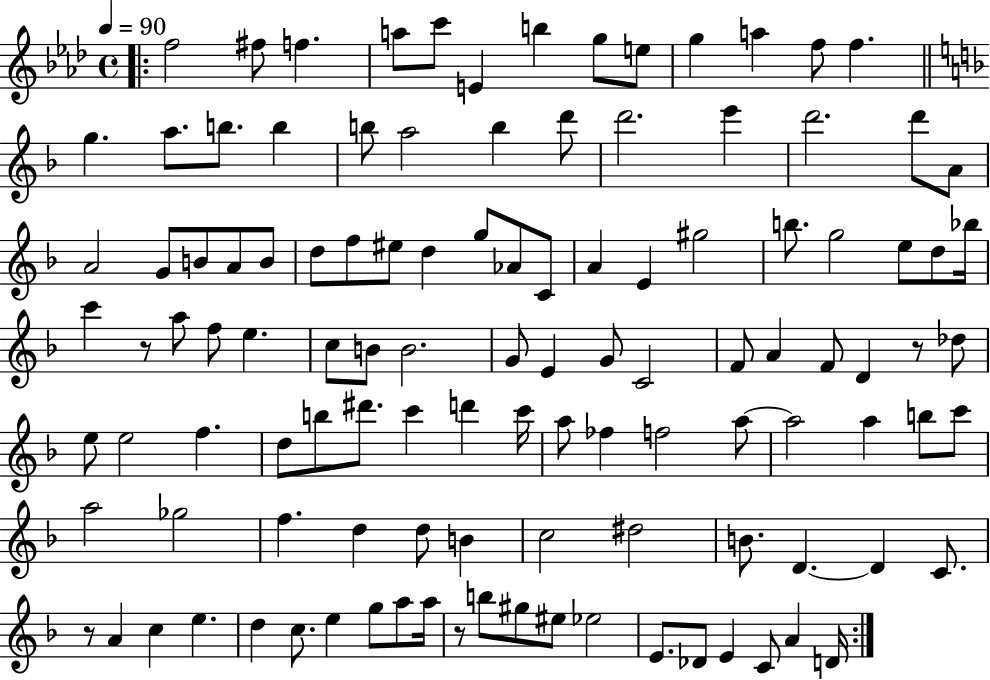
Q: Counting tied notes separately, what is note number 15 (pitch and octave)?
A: A5